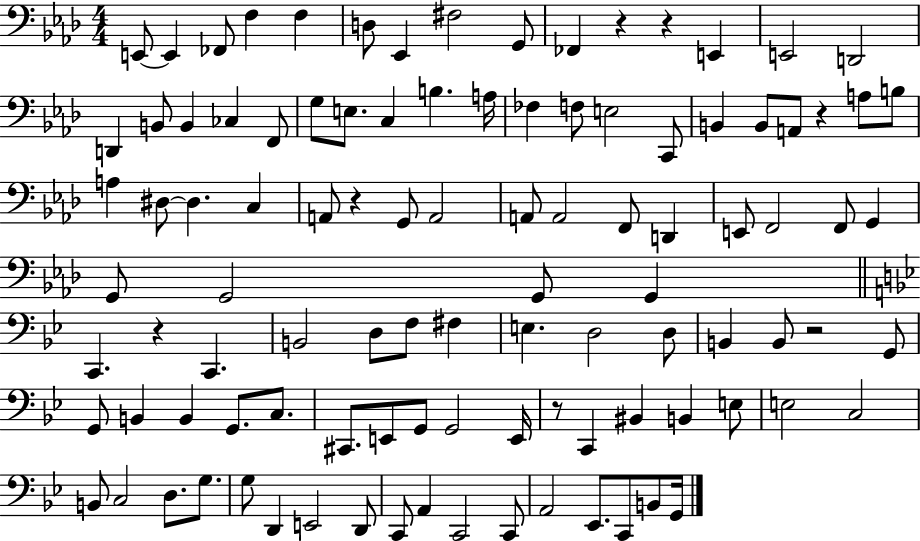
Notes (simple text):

E2/e E2/q Fb2/e F3/q F3/q D3/e Eb2/q F#3/h G2/e Fb2/q R/q R/q E2/q E2/h D2/h D2/q B2/e B2/q Cb3/q F2/e G3/e E3/e. C3/q B3/q. A3/s Fb3/q F3/e E3/h C2/e B2/q B2/e A2/e R/q A3/e B3/e A3/q D#3/e D#3/q. C3/q A2/e R/q G2/e A2/h A2/e A2/h F2/e D2/q E2/e F2/h F2/e G2/q G2/e G2/h G2/e G2/q C2/q. R/q C2/q. B2/h D3/e F3/e F#3/q E3/q. D3/h D3/e B2/q B2/e R/h G2/e G2/e B2/q B2/q G2/e. C3/e. C#2/e. E2/e G2/e G2/h E2/s R/e C2/q B#2/q B2/q E3/e E3/h C3/h B2/e C3/h D3/e. G3/e. G3/e D2/q E2/h D2/e C2/e A2/q C2/h C2/e A2/h Eb2/e. C2/e B2/e G2/s